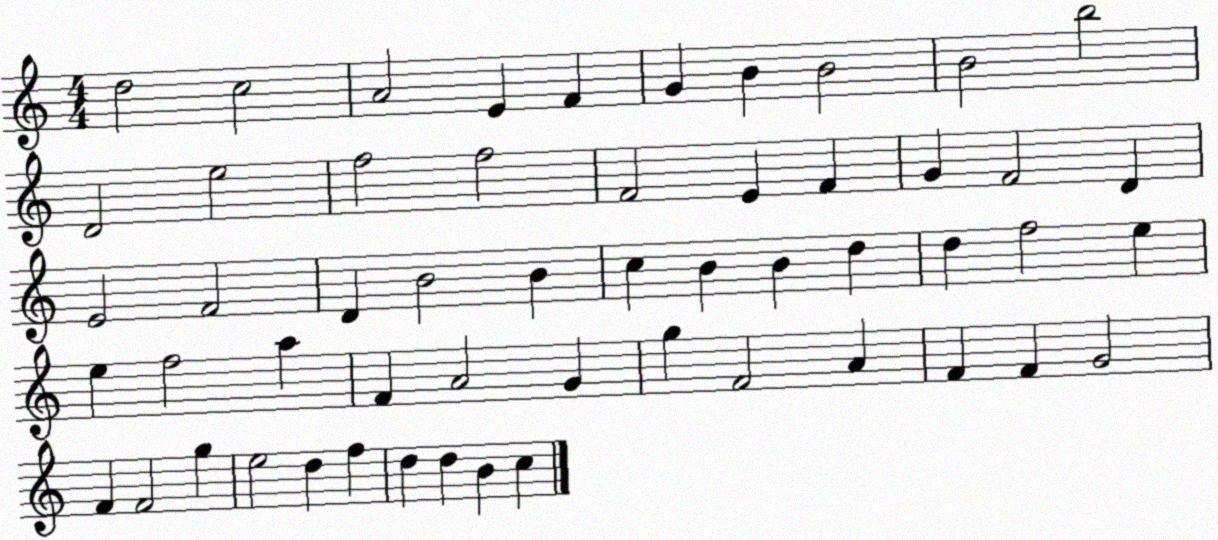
X:1
T:
M:4/4
L:1/8
K:C
d4 c4 | A4 E2 F2 | G2 B2 B4 | B4 b4 |
D4 e4 | f4 f4 | F4 E2 F2 | G2 F4 D2 |
E4 F4 | D2 B4 B2 | c2 B2 B2 d2 | d2 f4 e2 |
e2 f4 a2 | F2 A4 G2 | g2 F4 A2 | F2 F2 G4 |
F2 F4 g2 | e4 d2 f2 | d2 d2 B2 c2 |]